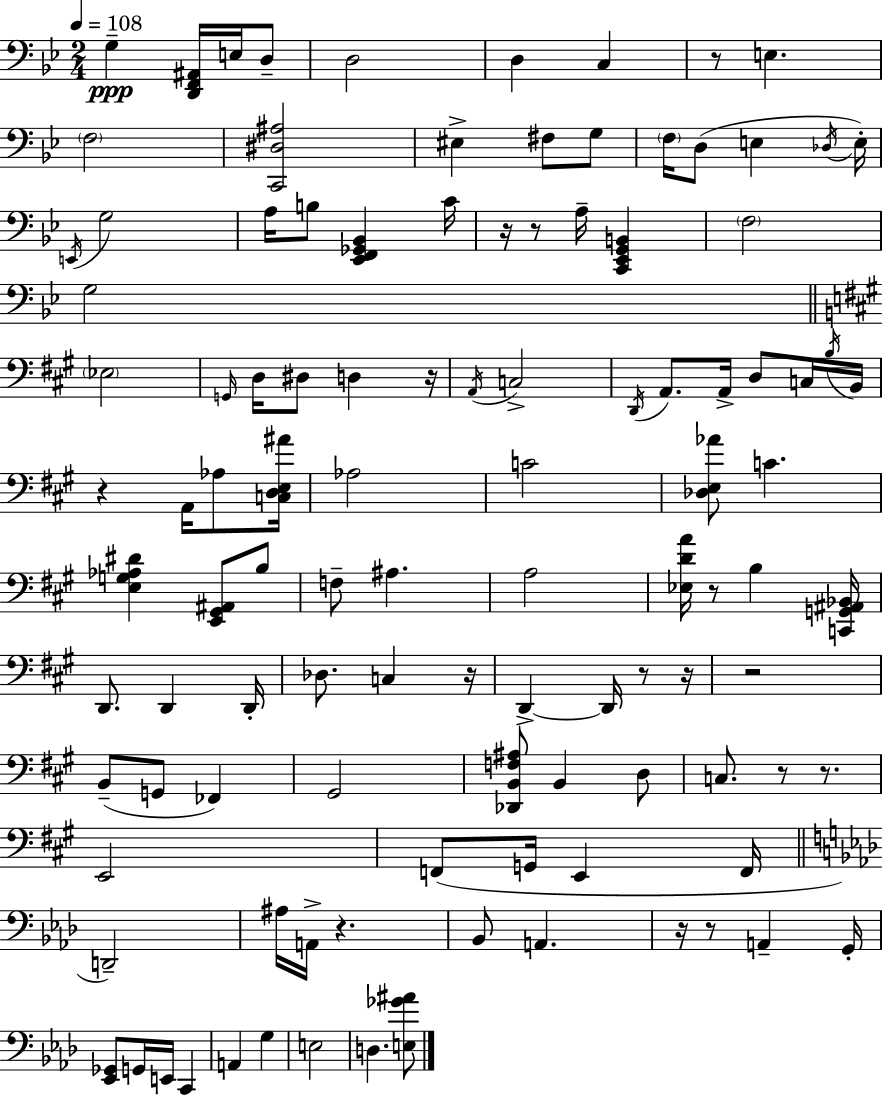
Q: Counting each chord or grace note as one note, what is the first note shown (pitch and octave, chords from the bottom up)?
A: G3